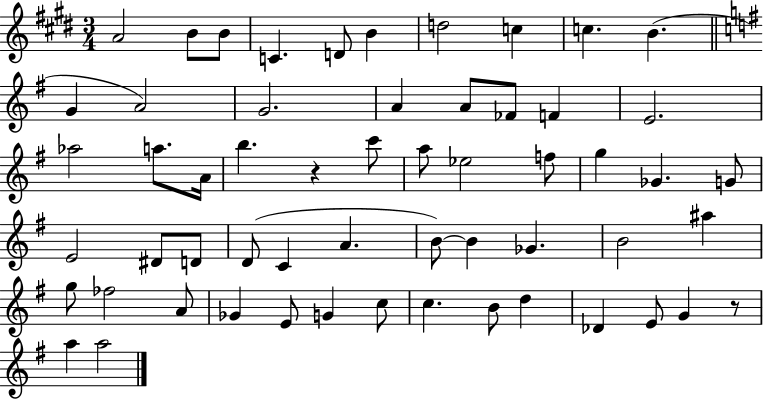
A4/h B4/e B4/e C4/q. D4/e B4/q D5/h C5/q C5/q. B4/q. G4/q A4/h G4/h. A4/q A4/e Fb4/e F4/q E4/h. Ab5/h A5/e. A4/s B5/q. R/q C6/e A5/e Eb5/h F5/e G5/q Gb4/q. G4/e E4/h D#4/e D4/e D4/e C4/q A4/q. B4/e B4/q Gb4/q. B4/h A#5/q G5/e Fb5/h A4/e Gb4/q E4/e G4/q C5/e C5/q. B4/e D5/q Db4/q E4/e G4/q R/e A5/q A5/h